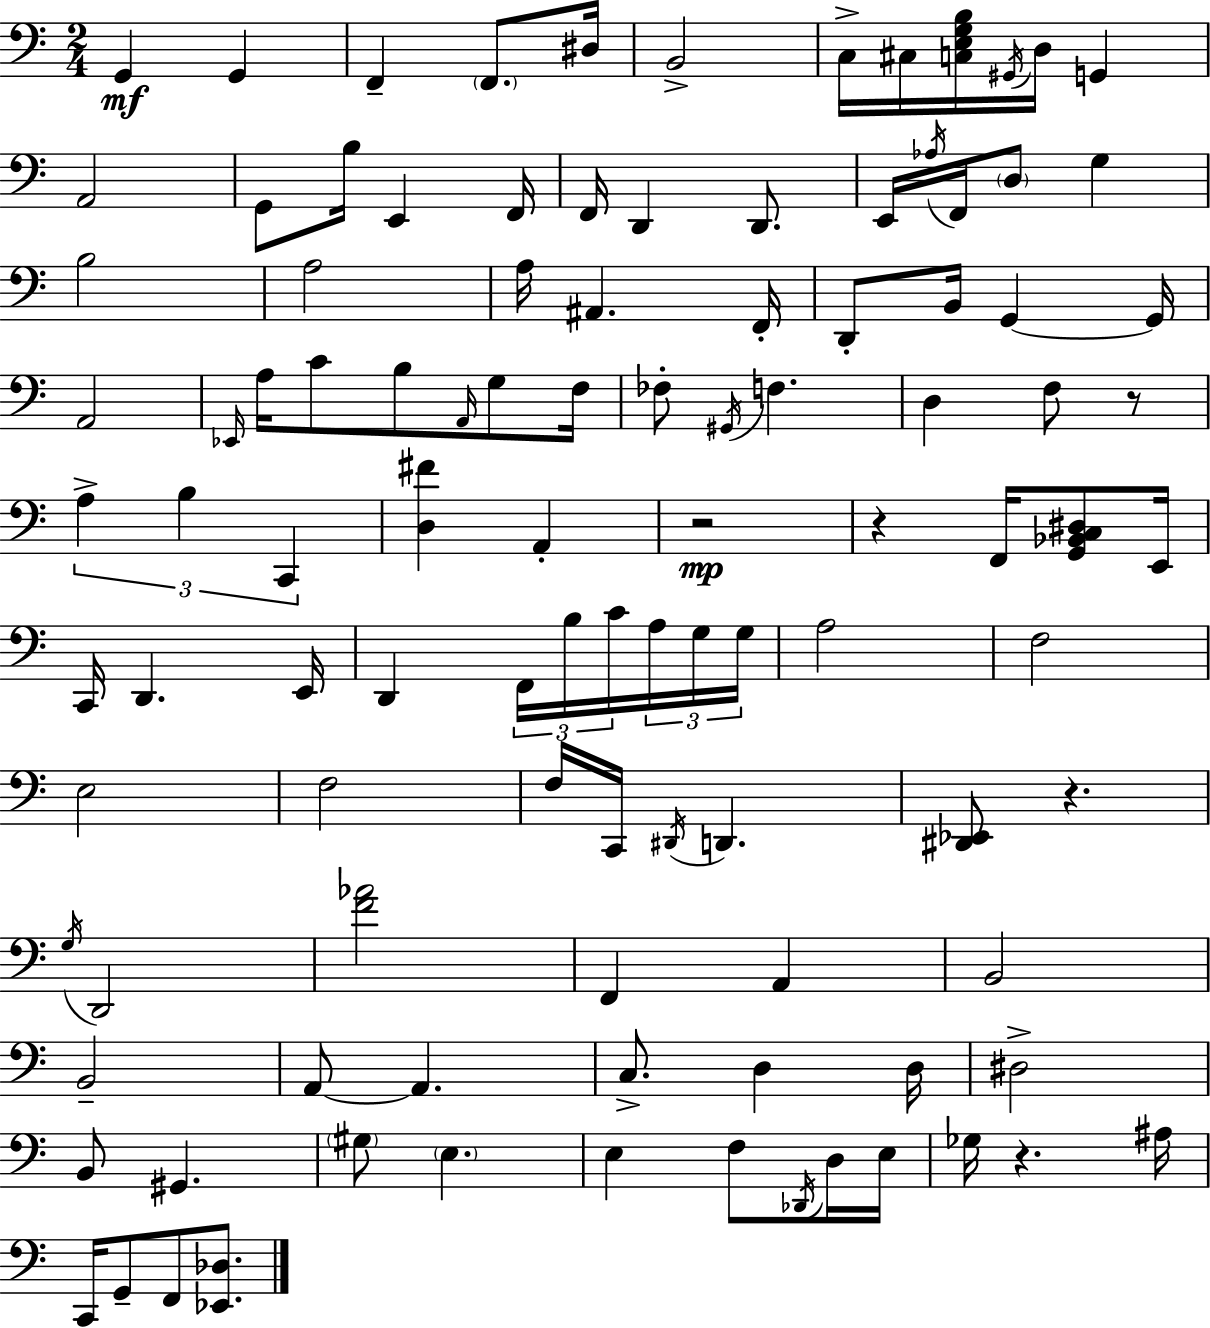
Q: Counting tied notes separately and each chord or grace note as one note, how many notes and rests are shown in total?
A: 107